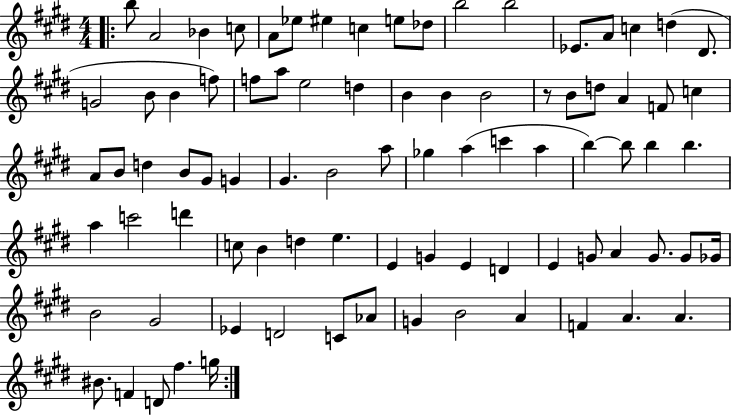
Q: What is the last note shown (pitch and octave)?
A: G5